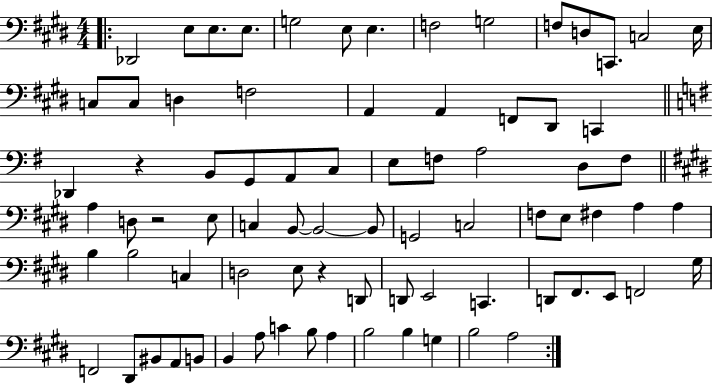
X:1
T:
M:4/4
L:1/8
K:E clef=bass
|: _D,,4 E, E,3/2 E,3/2 | =G,4 E, E,3 | =F,4 =G,4 | =F, =D, =C,,3/2 =C,4 E,/2 |
=C, =C, =D,2 =F,4 | A,,2 A,,2 =F,, D,, =C,,2 ||
K:G clef=bass
_D,,2 z2 B,, G,, A,, C, | E, =F, A,4 D, =F, ||
K:E clef=bass
A,2 =D, z4 E, | =C,2 B,,- B,,4- B,, | =G,,4 =C,4 | =F, E, ^F,2 A,2 A,2 |
B,2 B,4 =C,2 | =D,4 E, z2 =D,, | =D,, E,,4 =C,,3 | =D,, F,,3/2 E,, =F,,4 G,/2 |
=F,,4 D,, ^B,, A,, =B,, | B,,2 A, =C2 B, A,2 | B,4 B,2 =G,2 | B,4 A,4 :|